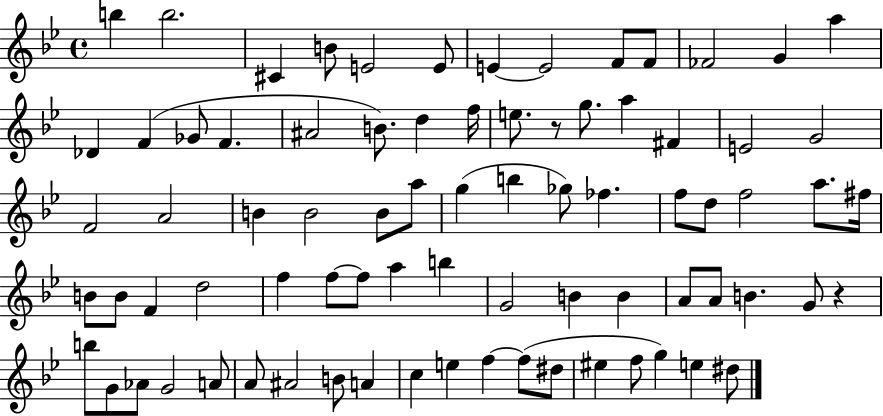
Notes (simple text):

B5/q B5/h. C#4/q B4/e E4/h E4/e E4/q E4/h F4/e F4/e Fb4/h G4/q A5/q Db4/q F4/q Gb4/e F4/q. A#4/h B4/e. D5/q F5/s E5/e. R/e G5/e. A5/q F#4/q E4/h G4/h F4/h A4/h B4/q B4/h B4/e A5/e G5/q B5/q Gb5/e Fb5/q. F5/e D5/e F5/h A5/e. F#5/s B4/e B4/e F4/q D5/h F5/q F5/e F5/e A5/q B5/q G4/h B4/q B4/q A4/e A4/e B4/q. G4/e R/q B5/e G4/e Ab4/e G4/h A4/e A4/e A#4/h B4/e A4/q C5/q E5/q F5/q F5/e D#5/e E#5/q F5/e G5/q E5/q D#5/e